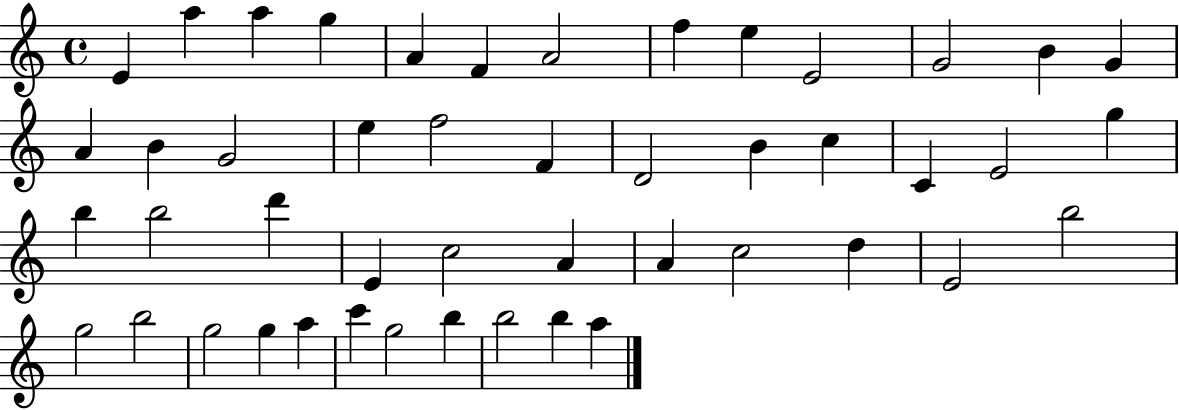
E4/q A5/q A5/q G5/q A4/q F4/q A4/h F5/q E5/q E4/h G4/h B4/q G4/q A4/q B4/q G4/h E5/q F5/h F4/q D4/h B4/q C5/q C4/q E4/h G5/q B5/q B5/h D6/q E4/q C5/h A4/q A4/q C5/h D5/q E4/h B5/h G5/h B5/h G5/h G5/q A5/q C6/q G5/h B5/q B5/h B5/q A5/q